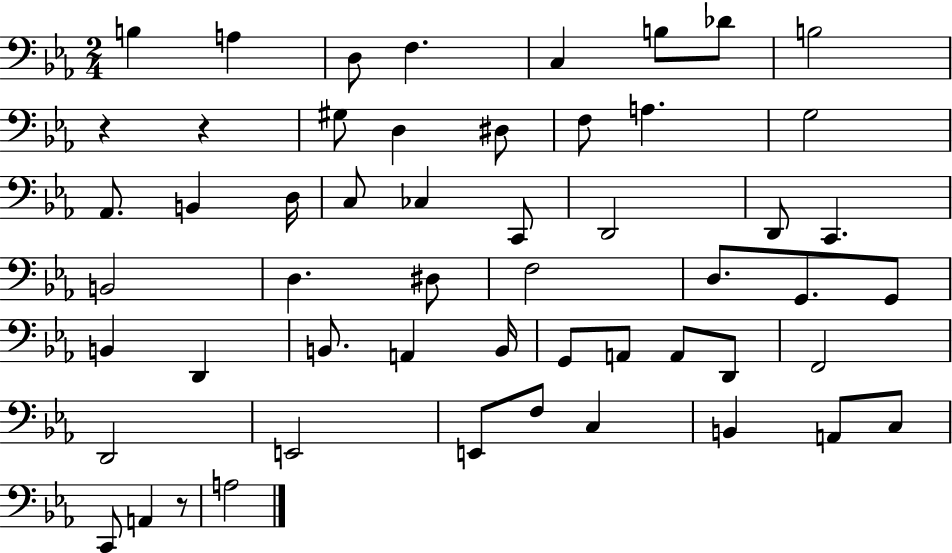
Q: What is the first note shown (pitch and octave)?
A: B3